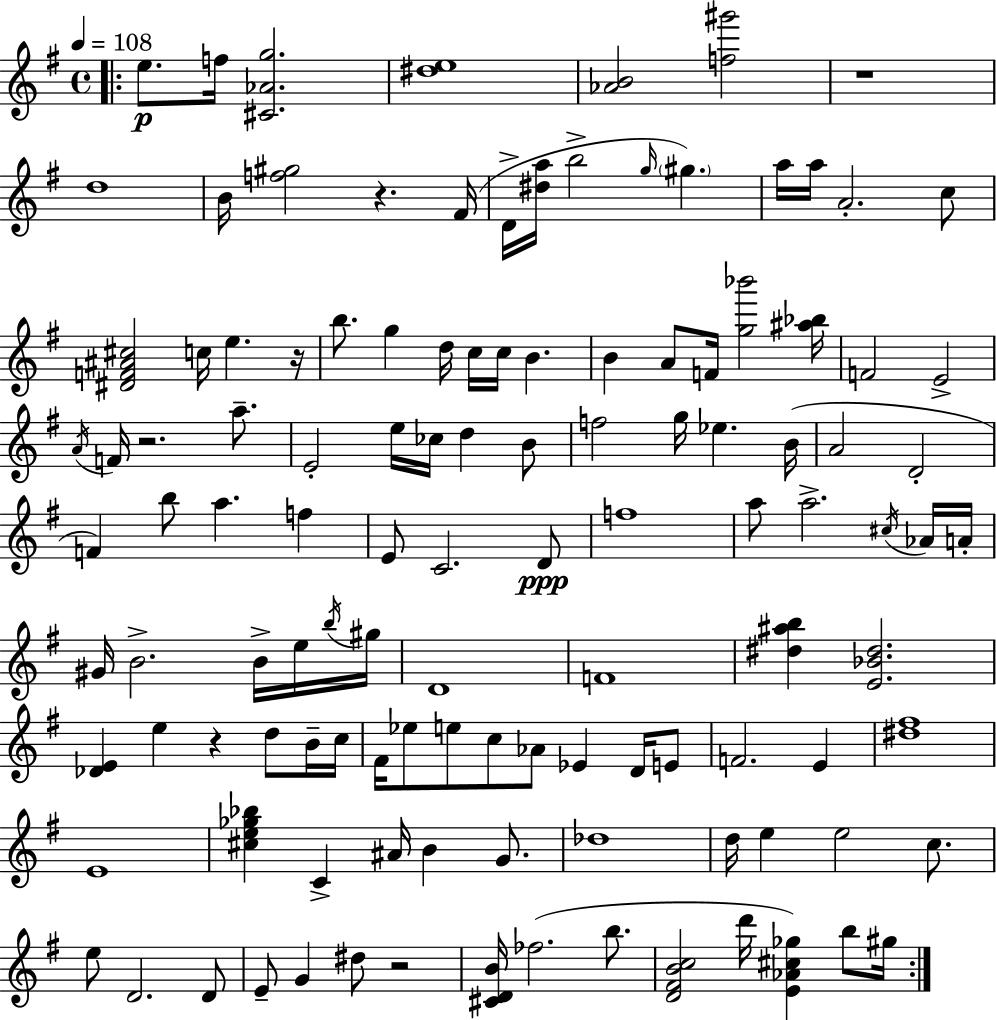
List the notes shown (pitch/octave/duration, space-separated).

E5/e. F5/s [C#4,Ab4,G5]/h. [D#5,E5]/w [Ab4,B4]/h [F5,G#6]/h R/w D5/w B4/s [F5,G#5]/h R/q. F#4/s D4/s [D#5,A5]/s B5/h {G5/s} G#5/q. A5/s A5/s A4/h. C5/e [D#4,F4,A#4,C#5]/h C5/s E5/q. R/s B5/e. G5/q D5/s C5/s C5/s B4/q. B4/q A4/e F4/s [G5,Bb6]/h [A#5,Bb5]/s F4/h E4/h {A4/s} F4/s R/h. A5/e. E4/h E5/s Cb5/s D5/q B4/e F5/h G5/s Eb5/q. B4/s A4/h D4/h F4/q B5/e A5/q. F5/q E4/e C4/h. D4/e F5/w A5/e A5/h. {C#5/s} Ab4/s A4/s G#4/s B4/h. B4/s E5/s {B5/s} G#5/s D4/w F4/w [D#5,A#5,B5]/q [E4,Bb4,D#5]/h. [Db4,E4]/q E5/q R/q D5/e B4/s C5/s F#4/s Eb5/e E5/e C5/e Ab4/e Eb4/q D4/s E4/e F4/h. E4/q [D#5,F#5]/w E4/w [C#5,E5,Gb5,Bb5]/q C4/q A#4/s B4/q G4/e. Db5/w D5/s E5/q E5/h C5/e. E5/e D4/h. D4/e E4/e G4/q D#5/e R/h [C#4,D4,B4]/s Fb5/h. B5/e. [D4,F#4,B4,C5]/h D6/s [E4,Ab4,C#5,Gb5]/q B5/e G#5/s